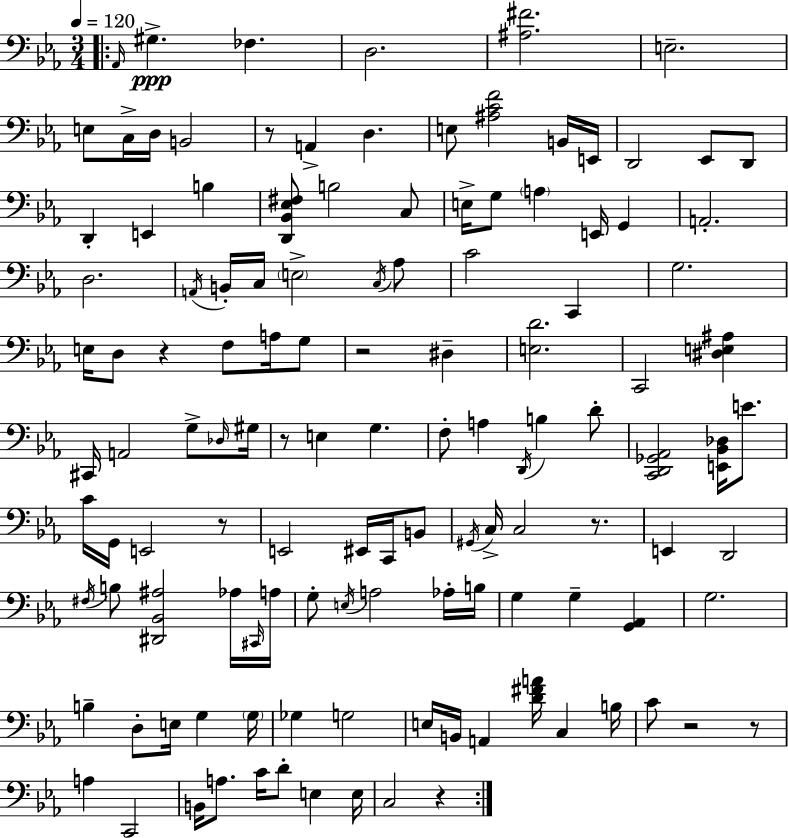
{Ab2/s} G#3/q. Fb3/q. D3/h. [A#3,F#4]/h. E3/h. E3/e C3/s D3/s B2/h R/e A2/q D3/q. E3/e [A#3,C4,F4]/h B2/s E2/s D2/h Eb2/e D2/e D2/q E2/q B3/q [D2,Bb2,Eb3,F#3]/e B3/h C3/e E3/s G3/e A3/q E2/s G2/q A2/h. D3/h. {A2/s} B2/s C3/s E3/h {C3/s} Ab3/e C4/h C2/q G3/h. E3/s D3/e R/q F3/e A3/s G3/e R/h D#3/q [E3,D4]/h. C2/h [D#3,E3,A#3]/q C#2/s A2/h G3/e {Db3/s} G#3/s R/e E3/q G3/q. F3/e A3/q {D2/s} B3/q D4/e [C2,D2,Gb2,Ab2]/h [E2,Bb2,Db3]/s E4/e. C4/s G2/s E2/h R/e E2/h E#2/s C2/s B2/e {G#2/s} C3/s C3/h R/e. E2/q D2/h {F#3/s} B3/e [D#2,Bb2,A#3]/h Ab3/s {C#2/s} A3/s G3/e {E3/s} A3/h Ab3/s B3/s G3/q G3/q [G2,Ab2]/q G3/h. B3/q D3/e E3/s G3/q G3/s Gb3/q G3/h E3/s B2/s A2/q [D4,F#4,A4]/s C3/q B3/s C4/e R/h R/e A3/q C2/h B2/s A3/e. C4/s D4/e E3/q E3/s C3/h R/q